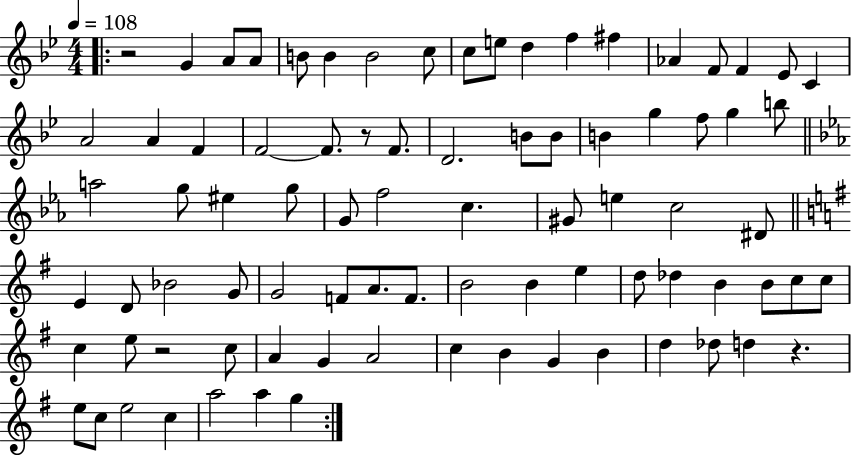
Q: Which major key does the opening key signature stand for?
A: Bb major